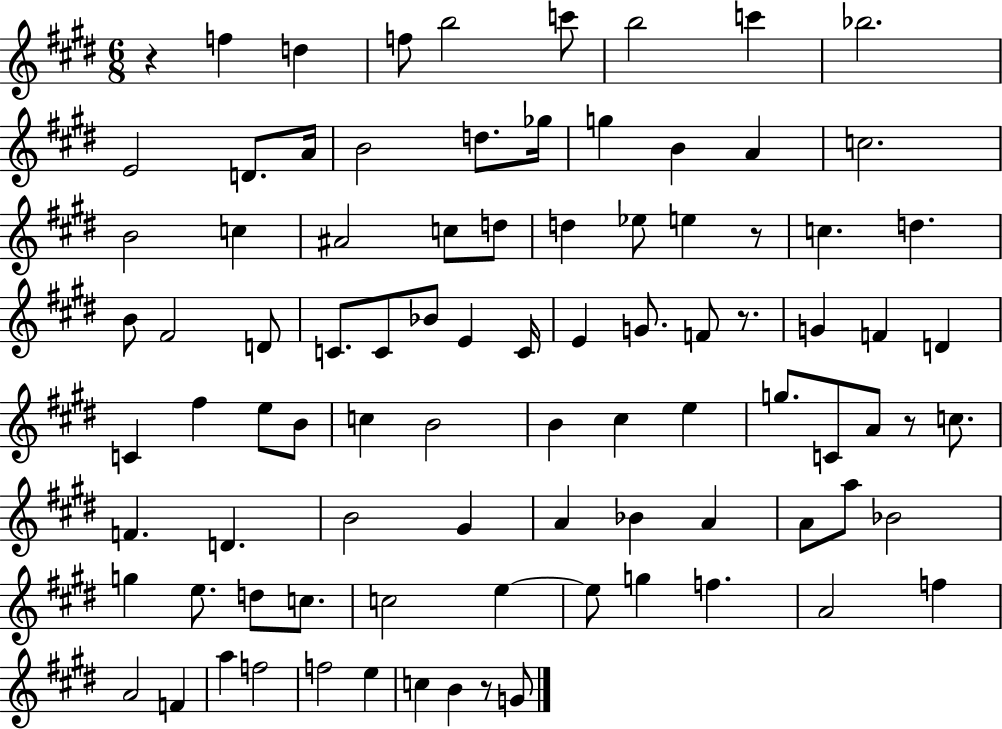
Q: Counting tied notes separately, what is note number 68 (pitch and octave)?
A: D5